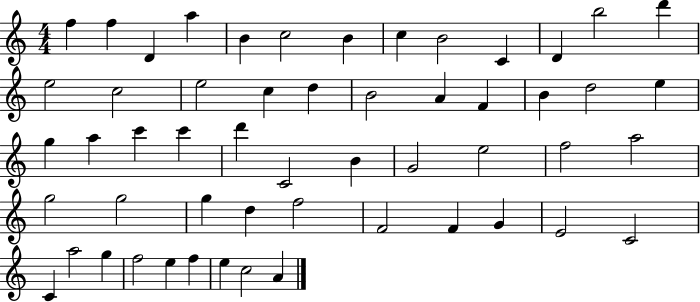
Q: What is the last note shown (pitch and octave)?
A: A4